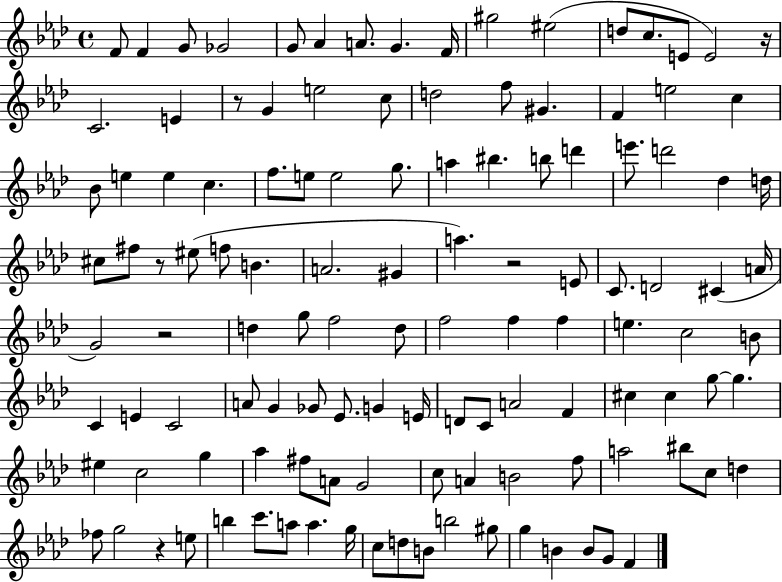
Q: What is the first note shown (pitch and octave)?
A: F4